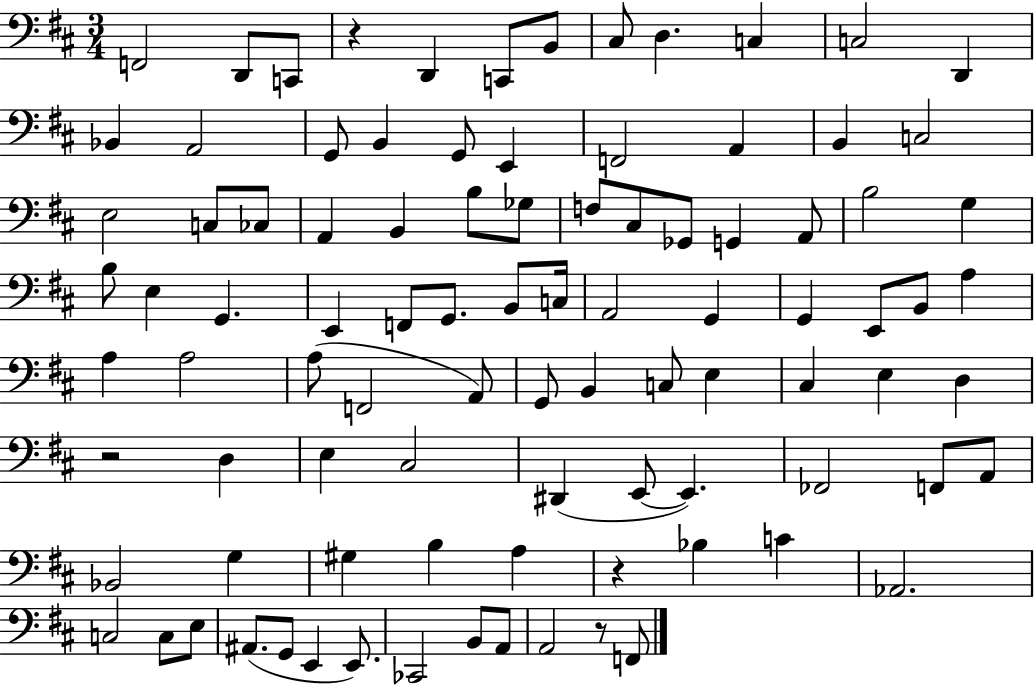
F2/h D2/e C2/e R/q D2/q C2/e B2/e C#3/e D3/q. C3/q C3/h D2/q Bb2/q A2/h G2/e B2/q G2/e E2/q F2/h A2/q B2/q C3/h E3/h C3/e Cb3/e A2/q B2/q B3/e Gb3/e F3/e C#3/e Gb2/e G2/q A2/e B3/h G3/q B3/e E3/q G2/q. E2/q F2/e G2/e. B2/e C3/s A2/h G2/q G2/q E2/e B2/e A3/q A3/q A3/h A3/e F2/h A2/e G2/e B2/q C3/e E3/q C#3/q E3/q D3/q R/h D3/q E3/q C#3/h D#2/q E2/e E2/q. Fb2/h F2/e A2/e Bb2/h G3/q G#3/q B3/q A3/q R/q Bb3/q C4/q Ab2/h. C3/h C3/e E3/e A#2/e. G2/e E2/q E2/e. Cb2/h B2/e A2/e A2/h R/e F2/e